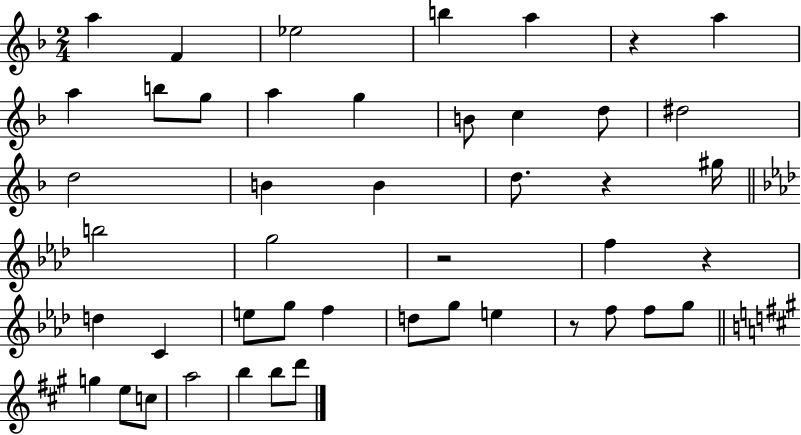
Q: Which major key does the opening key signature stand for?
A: F major